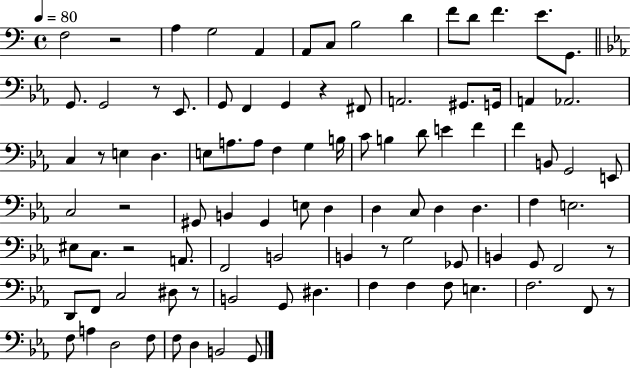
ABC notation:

X:1
T:
M:C
L:1/8
Q:1/4=80
K:C clef=bass
F,4 z4 | A,2 G,4 A,,2 | A,, C, B,4 D2 | F D F3 E3/2 G,,3/2 ||
K:Eb clef=bass
G,,3/2 G,,4 z E,,3/2 | G,, F,,2 G,,2 z2 ^F,, | =A,,6 ^G,,3/2 =G,,/2 | =A,,2 _A,,6 |
C,2 z =E,2 D,3 | =E, =A,3/2 =A, F,2 G,2 =B,/2 | C =B,2 D =E2 F2 | F2 =B,, G,,4 =E,, |
C,4 z4 | ^G,, =B,,2 ^G,,2 =E, D,2 | D,2 C, D,2 D,3 | F,2 =E,6 |
^E, C,3/2 z4 =A,,3/2 | F,,4 =B,,4 | =B,,2 z G,4 _G,, | =B,,2 G,, F,,4 z |
D,, F,, C,4 ^D, z | =B,,4 G,, ^D,3 | F,2 F,2 F, =E,3 | F,6 F,, z |
F, =A,2 D,4 F, | F, D,2 =B,,4 G,, |]